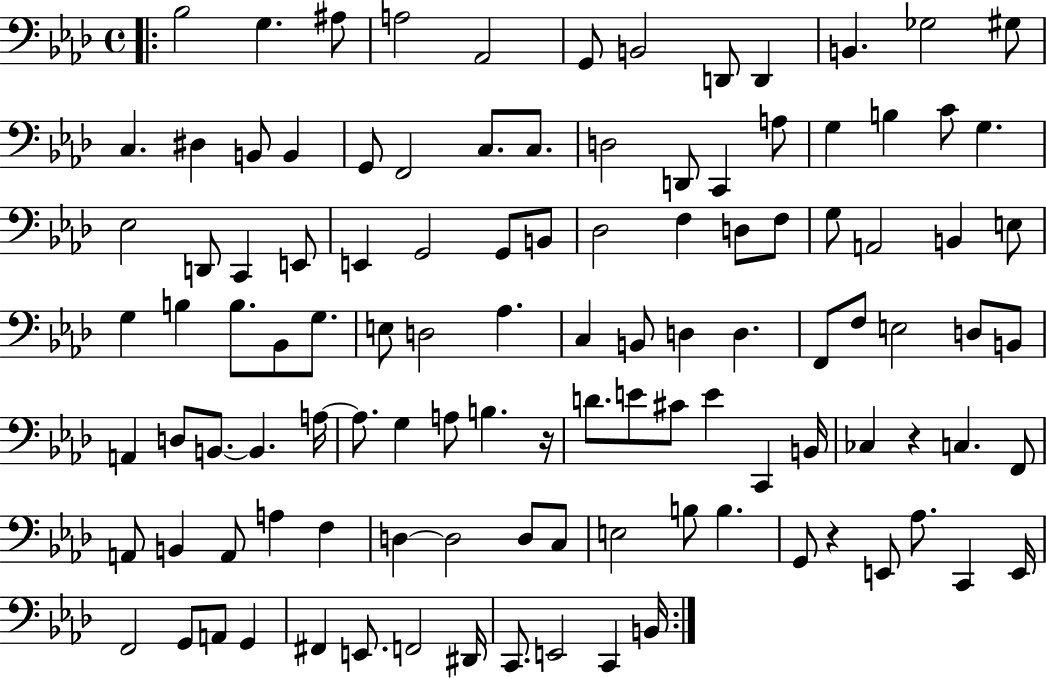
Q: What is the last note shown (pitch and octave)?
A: B2